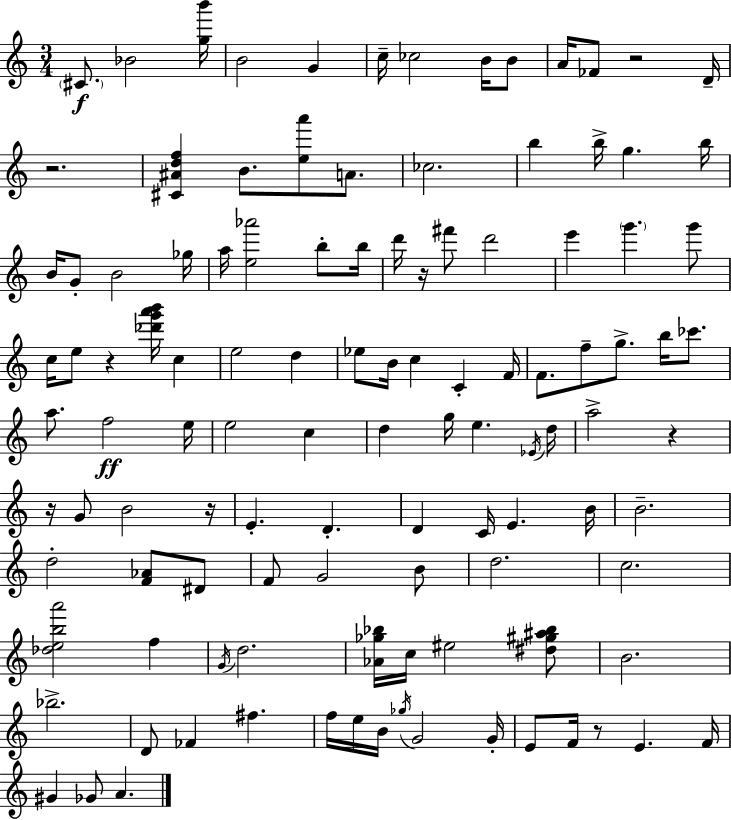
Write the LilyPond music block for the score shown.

{
  \clef treble
  \numericTimeSignature
  \time 3/4
  \key a \minor
  \parenthesize cis'8.\f bes'2 <g'' b'''>16 | b'2 g'4 | c''16-- ces''2 b'16 b'8 | a'16 fes'8 r2 d'16-- | \break r2. | <cis' ais' d'' f''>4 b'8. <e'' a'''>8 a'8. | ces''2. | b''4 b''16-> g''4. b''16 | \break b'16 g'8-. b'2 ges''16 | a''16 <e'' aes'''>2 b''8-. b''16 | d'''16 r16 fis'''8 d'''2 | e'''4 \parenthesize g'''4. g'''8 | \break c''16 e''8 r4 <des''' g''' a''' b'''>16 c''4 | e''2 d''4 | ees''8 b'16 c''4 c'4-. f'16 | f'8. f''8-- g''8.-> b''16 ces'''8. | \break a''8. f''2\ff e''16 | e''2 c''4 | d''4 g''16 e''4. \acciaccatura { ees'16 } d''16 | a''2-> r4 | \break r16 g'8 b'2 r16 | e'4.-. d'4.-. | d'4 c'16 e'4. b'16 | b'2.-- | \break d''2-. <f' aes'>8 dis'8 | f'8 g'2 b'8 | d''2. | c''2. | \break <des'' e'' b'' a'''>2 f''4 | \acciaccatura { g'16 } d''2. | <aes' ges'' bes''>16 c''16 eis''2 <dis'' gis'' ais'' bes''>8 | b'2. | \break bes''2.-> | d'8 fes'4 fis''4. | f''16 e''16 b'16 \acciaccatura { ges''16 } g'2 g'16-. | e'8 f'16 r8 e'4. f'16 | \break gis'4 ges'8 a'4. | \bar "|."
}